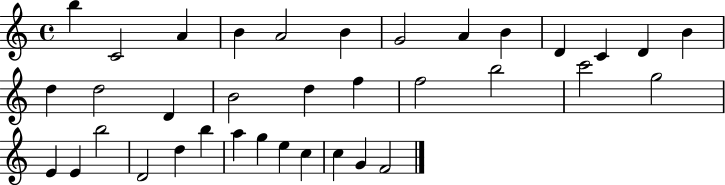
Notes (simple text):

B5/q C4/h A4/q B4/q A4/h B4/q G4/h A4/q B4/q D4/q C4/q D4/q B4/q D5/q D5/h D4/q B4/h D5/q F5/q F5/h B5/h C6/h G5/h E4/q E4/q B5/h D4/h D5/q B5/q A5/q G5/q E5/q C5/q C5/q G4/q F4/h